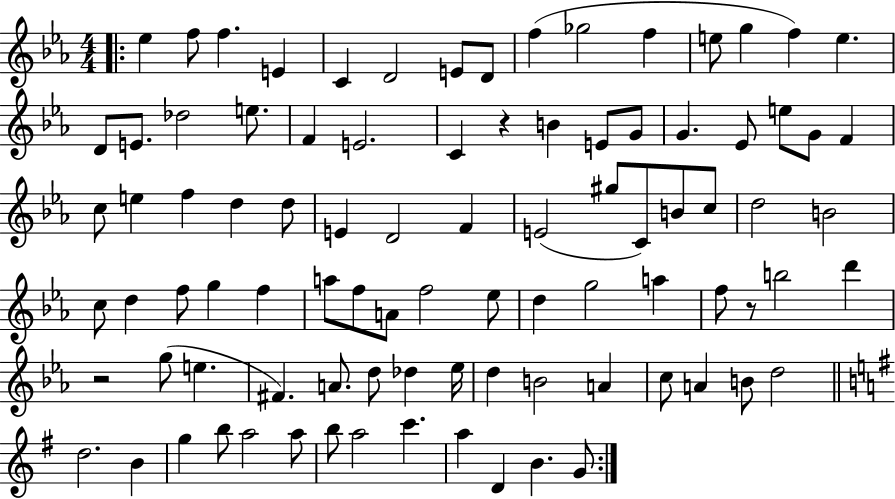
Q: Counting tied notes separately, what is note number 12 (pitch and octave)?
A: E5